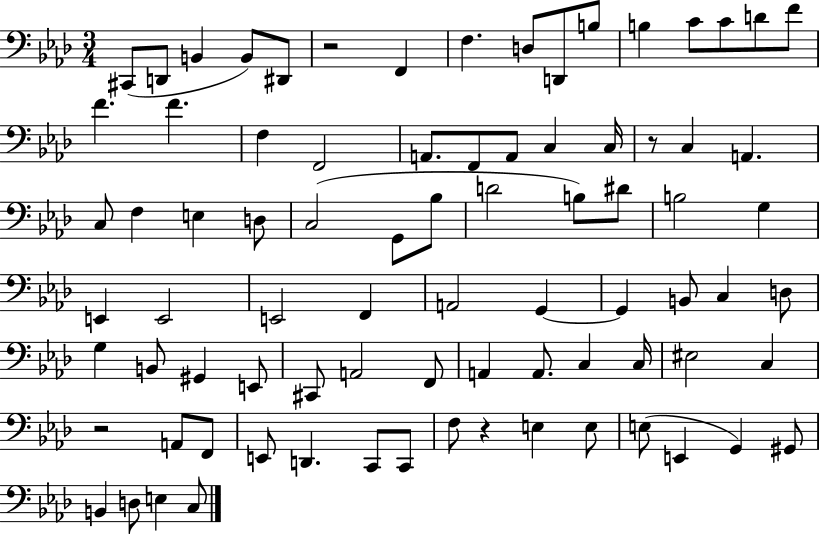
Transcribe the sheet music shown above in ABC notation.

X:1
T:
M:3/4
L:1/8
K:Ab clef=bass
(^C,, =D,, =B,,2 =B,,) ^D,, | z4 F,,2 | F,3 =D, =D,, =B, | =B,2 C C =D F |
F3 F3 | F,2 F,,4 | =A,,3/2 F,, =A,, C,2 C,/2 | z C,2 =A,,3 |
C, F,2 =E,2 =D, | (C,4 G,, B, | =D4 =B,) ^D | =B,4 G,2 |
=E,,2 =E,,4 | =E,,4 F,,2 | =A,,4 G,,2- | G,,2 =B,, C,2 =D, |
G,2 =B,, ^G,,2 =E,, | ^C,, =A,,4 F,, | =A,,2 =A,,3/2 C,2 C,/2 | ^E,4 C,2 |
z4 =A,, F,, | =E,, =D,,3 C,, C,, | F, z2 =E,2 =E, | (=E, =E,,2 G,,2) ^G,, |
=B,,2 =D, =E,2 C, |]